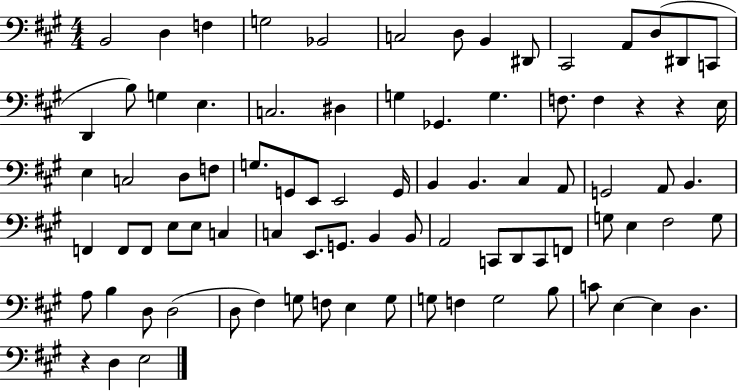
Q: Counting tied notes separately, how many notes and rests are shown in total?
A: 85